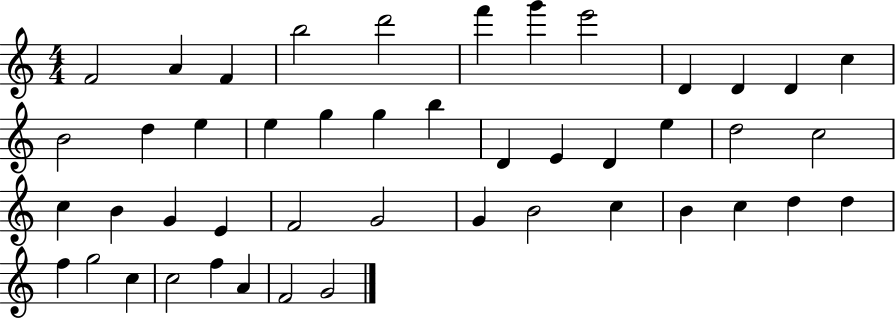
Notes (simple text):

F4/h A4/q F4/q B5/h D6/h F6/q G6/q E6/h D4/q D4/q D4/q C5/q B4/h D5/q E5/q E5/q G5/q G5/q B5/q D4/q E4/q D4/q E5/q D5/h C5/h C5/q B4/q G4/q E4/q F4/h G4/h G4/q B4/h C5/q B4/q C5/q D5/q D5/q F5/q G5/h C5/q C5/h F5/q A4/q F4/h G4/h